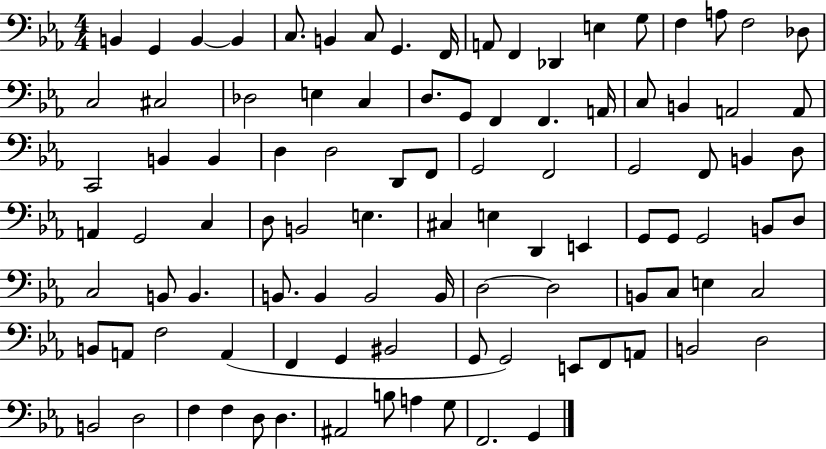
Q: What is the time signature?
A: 4/4